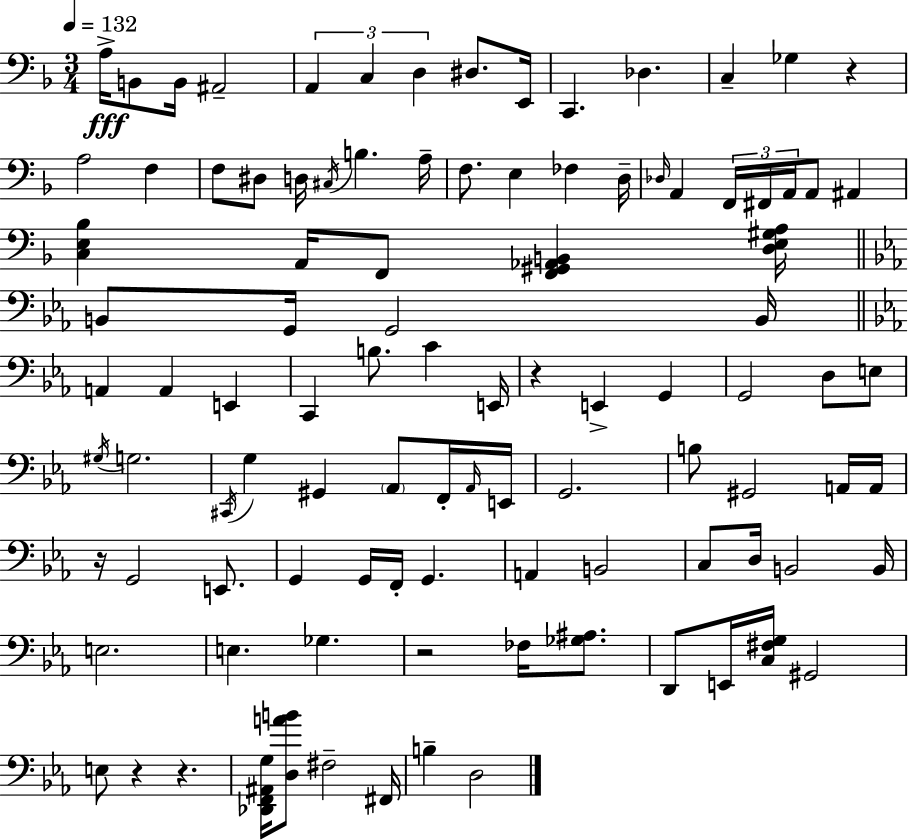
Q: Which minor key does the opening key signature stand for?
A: D minor